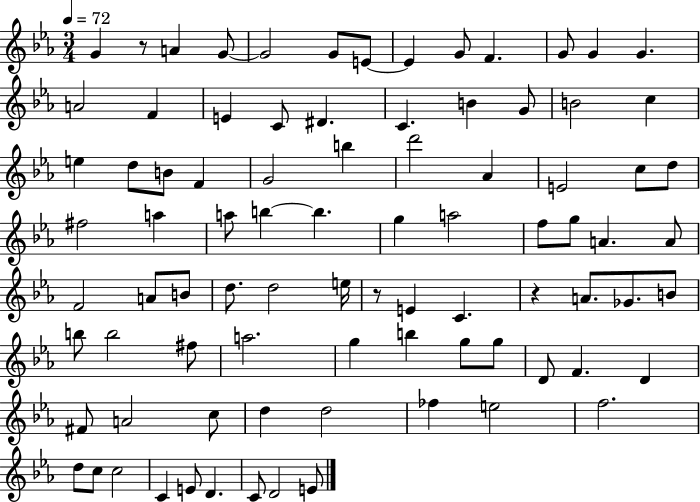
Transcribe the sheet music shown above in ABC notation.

X:1
T:
M:3/4
L:1/8
Q:1/4=72
K:Eb
G2 z =A2 G- | G4 G =E- | =E2 G F3 | G G2 G3 |
=A4 F2 | =E2 C ^D3 | C3 =B2 G | =B4 c2 |
=e2 d =B F2 | G4 =b2 | d'4 A2 | =E4 c d |
^f4 =a2 | =a =b2- =b3 | g2 =a4 | f g =A3 =A |
F4 =A =B | d3/2 d4 =e/2 | z =E2 C3 | z2 =A3/2 _G3/2 =B |
=b =b4 ^f | =a6 | g2 =b2 g g | D F3 D2 |
^F =A4 c | d2 d4 | _f2 =e4 | f6 |
d c c4 | C2 =E D3 | C D4 =E |]